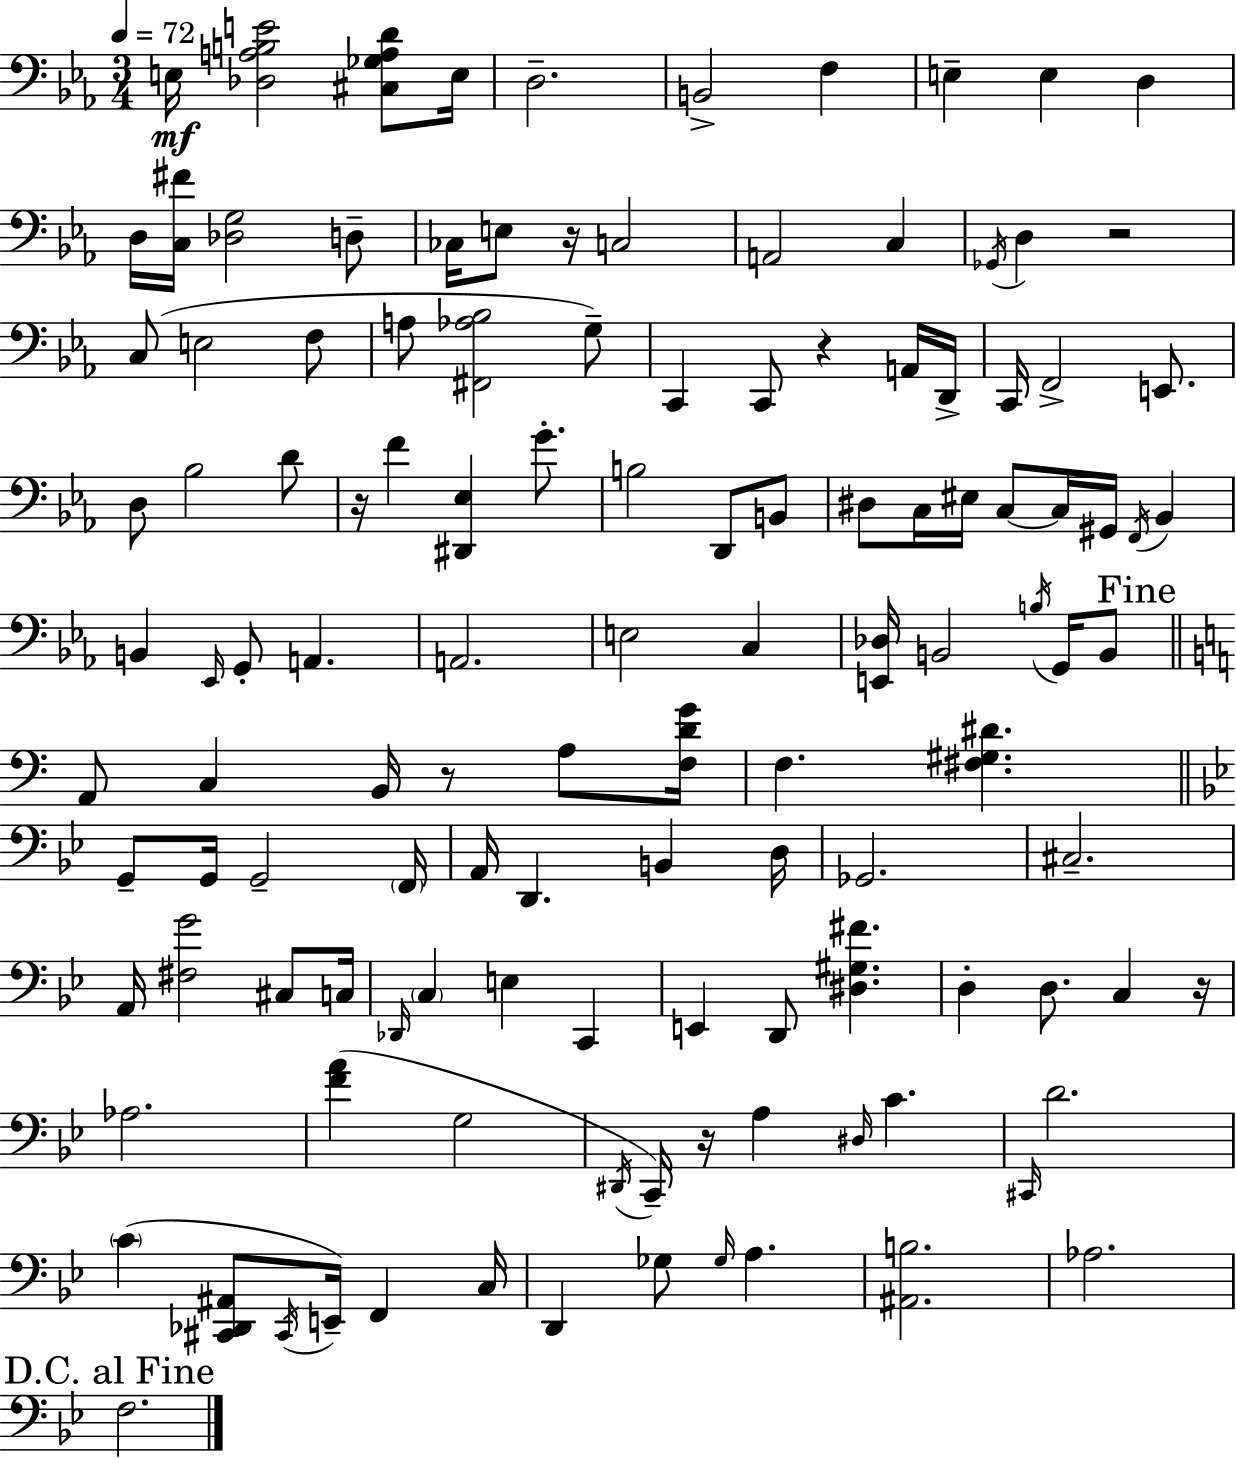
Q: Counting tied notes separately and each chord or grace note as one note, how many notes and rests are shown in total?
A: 124